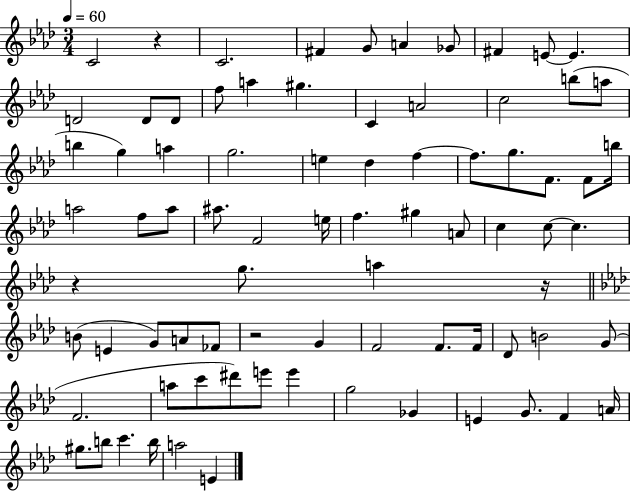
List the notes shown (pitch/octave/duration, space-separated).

C4/h R/q C4/h. F#4/q G4/e A4/q Gb4/e F#4/q E4/e E4/q. D4/h D4/e D4/e F5/e A5/q G#5/q. C4/q A4/h C5/h B5/e A5/e B5/q G5/q A5/q G5/h. E5/q Db5/q F5/q F5/e. G5/e. F4/e. F4/e B5/s A5/h F5/e A5/e A#5/e. F4/h E5/s F5/q. G#5/q A4/e C5/q C5/e C5/q. R/q G5/e. A5/q R/s B4/e E4/q G4/e A4/e Fb4/e R/h G4/q F4/h F4/e. F4/s Db4/e B4/h G4/e F4/h. A5/e C6/e D#6/e E6/e E6/q G5/h Gb4/q E4/q G4/e. F4/q A4/s G#5/e. B5/e C6/q. B5/s A5/h E4/q